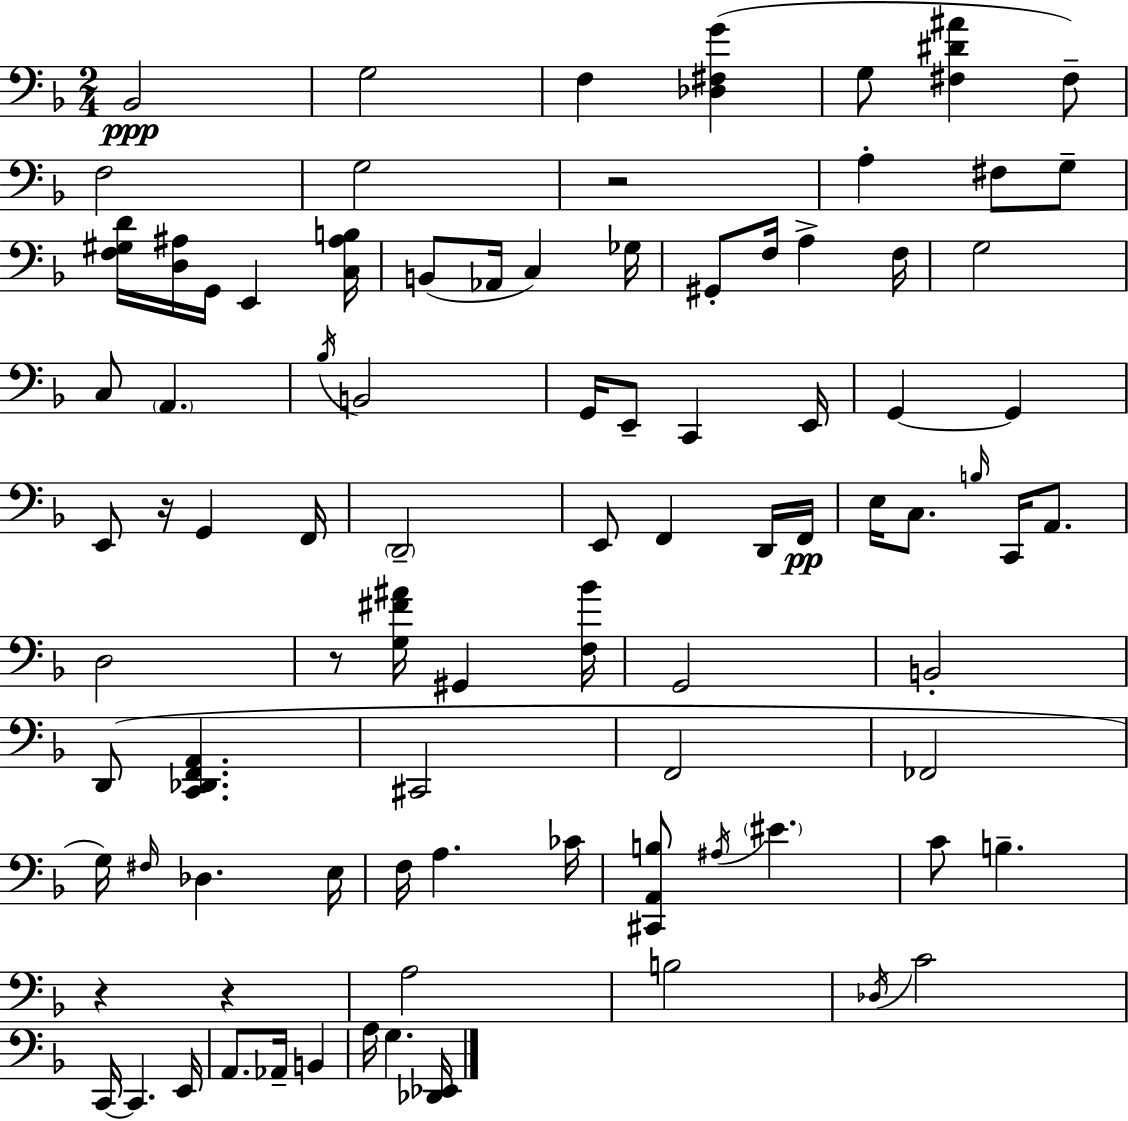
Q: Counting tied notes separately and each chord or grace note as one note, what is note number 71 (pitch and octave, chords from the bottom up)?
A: C4